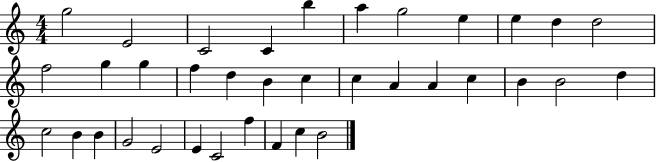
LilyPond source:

{
  \clef treble
  \numericTimeSignature
  \time 4/4
  \key c \major
  g''2 e'2 | c'2 c'4 b''4 | a''4 g''2 e''4 | e''4 d''4 d''2 | \break f''2 g''4 g''4 | f''4 d''4 b'4 c''4 | c''4 a'4 a'4 c''4 | b'4 b'2 d''4 | \break c''2 b'4 b'4 | g'2 e'2 | e'4 c'2 f''4 | f'4 c''4 b'2 | \break \bar "|."
}